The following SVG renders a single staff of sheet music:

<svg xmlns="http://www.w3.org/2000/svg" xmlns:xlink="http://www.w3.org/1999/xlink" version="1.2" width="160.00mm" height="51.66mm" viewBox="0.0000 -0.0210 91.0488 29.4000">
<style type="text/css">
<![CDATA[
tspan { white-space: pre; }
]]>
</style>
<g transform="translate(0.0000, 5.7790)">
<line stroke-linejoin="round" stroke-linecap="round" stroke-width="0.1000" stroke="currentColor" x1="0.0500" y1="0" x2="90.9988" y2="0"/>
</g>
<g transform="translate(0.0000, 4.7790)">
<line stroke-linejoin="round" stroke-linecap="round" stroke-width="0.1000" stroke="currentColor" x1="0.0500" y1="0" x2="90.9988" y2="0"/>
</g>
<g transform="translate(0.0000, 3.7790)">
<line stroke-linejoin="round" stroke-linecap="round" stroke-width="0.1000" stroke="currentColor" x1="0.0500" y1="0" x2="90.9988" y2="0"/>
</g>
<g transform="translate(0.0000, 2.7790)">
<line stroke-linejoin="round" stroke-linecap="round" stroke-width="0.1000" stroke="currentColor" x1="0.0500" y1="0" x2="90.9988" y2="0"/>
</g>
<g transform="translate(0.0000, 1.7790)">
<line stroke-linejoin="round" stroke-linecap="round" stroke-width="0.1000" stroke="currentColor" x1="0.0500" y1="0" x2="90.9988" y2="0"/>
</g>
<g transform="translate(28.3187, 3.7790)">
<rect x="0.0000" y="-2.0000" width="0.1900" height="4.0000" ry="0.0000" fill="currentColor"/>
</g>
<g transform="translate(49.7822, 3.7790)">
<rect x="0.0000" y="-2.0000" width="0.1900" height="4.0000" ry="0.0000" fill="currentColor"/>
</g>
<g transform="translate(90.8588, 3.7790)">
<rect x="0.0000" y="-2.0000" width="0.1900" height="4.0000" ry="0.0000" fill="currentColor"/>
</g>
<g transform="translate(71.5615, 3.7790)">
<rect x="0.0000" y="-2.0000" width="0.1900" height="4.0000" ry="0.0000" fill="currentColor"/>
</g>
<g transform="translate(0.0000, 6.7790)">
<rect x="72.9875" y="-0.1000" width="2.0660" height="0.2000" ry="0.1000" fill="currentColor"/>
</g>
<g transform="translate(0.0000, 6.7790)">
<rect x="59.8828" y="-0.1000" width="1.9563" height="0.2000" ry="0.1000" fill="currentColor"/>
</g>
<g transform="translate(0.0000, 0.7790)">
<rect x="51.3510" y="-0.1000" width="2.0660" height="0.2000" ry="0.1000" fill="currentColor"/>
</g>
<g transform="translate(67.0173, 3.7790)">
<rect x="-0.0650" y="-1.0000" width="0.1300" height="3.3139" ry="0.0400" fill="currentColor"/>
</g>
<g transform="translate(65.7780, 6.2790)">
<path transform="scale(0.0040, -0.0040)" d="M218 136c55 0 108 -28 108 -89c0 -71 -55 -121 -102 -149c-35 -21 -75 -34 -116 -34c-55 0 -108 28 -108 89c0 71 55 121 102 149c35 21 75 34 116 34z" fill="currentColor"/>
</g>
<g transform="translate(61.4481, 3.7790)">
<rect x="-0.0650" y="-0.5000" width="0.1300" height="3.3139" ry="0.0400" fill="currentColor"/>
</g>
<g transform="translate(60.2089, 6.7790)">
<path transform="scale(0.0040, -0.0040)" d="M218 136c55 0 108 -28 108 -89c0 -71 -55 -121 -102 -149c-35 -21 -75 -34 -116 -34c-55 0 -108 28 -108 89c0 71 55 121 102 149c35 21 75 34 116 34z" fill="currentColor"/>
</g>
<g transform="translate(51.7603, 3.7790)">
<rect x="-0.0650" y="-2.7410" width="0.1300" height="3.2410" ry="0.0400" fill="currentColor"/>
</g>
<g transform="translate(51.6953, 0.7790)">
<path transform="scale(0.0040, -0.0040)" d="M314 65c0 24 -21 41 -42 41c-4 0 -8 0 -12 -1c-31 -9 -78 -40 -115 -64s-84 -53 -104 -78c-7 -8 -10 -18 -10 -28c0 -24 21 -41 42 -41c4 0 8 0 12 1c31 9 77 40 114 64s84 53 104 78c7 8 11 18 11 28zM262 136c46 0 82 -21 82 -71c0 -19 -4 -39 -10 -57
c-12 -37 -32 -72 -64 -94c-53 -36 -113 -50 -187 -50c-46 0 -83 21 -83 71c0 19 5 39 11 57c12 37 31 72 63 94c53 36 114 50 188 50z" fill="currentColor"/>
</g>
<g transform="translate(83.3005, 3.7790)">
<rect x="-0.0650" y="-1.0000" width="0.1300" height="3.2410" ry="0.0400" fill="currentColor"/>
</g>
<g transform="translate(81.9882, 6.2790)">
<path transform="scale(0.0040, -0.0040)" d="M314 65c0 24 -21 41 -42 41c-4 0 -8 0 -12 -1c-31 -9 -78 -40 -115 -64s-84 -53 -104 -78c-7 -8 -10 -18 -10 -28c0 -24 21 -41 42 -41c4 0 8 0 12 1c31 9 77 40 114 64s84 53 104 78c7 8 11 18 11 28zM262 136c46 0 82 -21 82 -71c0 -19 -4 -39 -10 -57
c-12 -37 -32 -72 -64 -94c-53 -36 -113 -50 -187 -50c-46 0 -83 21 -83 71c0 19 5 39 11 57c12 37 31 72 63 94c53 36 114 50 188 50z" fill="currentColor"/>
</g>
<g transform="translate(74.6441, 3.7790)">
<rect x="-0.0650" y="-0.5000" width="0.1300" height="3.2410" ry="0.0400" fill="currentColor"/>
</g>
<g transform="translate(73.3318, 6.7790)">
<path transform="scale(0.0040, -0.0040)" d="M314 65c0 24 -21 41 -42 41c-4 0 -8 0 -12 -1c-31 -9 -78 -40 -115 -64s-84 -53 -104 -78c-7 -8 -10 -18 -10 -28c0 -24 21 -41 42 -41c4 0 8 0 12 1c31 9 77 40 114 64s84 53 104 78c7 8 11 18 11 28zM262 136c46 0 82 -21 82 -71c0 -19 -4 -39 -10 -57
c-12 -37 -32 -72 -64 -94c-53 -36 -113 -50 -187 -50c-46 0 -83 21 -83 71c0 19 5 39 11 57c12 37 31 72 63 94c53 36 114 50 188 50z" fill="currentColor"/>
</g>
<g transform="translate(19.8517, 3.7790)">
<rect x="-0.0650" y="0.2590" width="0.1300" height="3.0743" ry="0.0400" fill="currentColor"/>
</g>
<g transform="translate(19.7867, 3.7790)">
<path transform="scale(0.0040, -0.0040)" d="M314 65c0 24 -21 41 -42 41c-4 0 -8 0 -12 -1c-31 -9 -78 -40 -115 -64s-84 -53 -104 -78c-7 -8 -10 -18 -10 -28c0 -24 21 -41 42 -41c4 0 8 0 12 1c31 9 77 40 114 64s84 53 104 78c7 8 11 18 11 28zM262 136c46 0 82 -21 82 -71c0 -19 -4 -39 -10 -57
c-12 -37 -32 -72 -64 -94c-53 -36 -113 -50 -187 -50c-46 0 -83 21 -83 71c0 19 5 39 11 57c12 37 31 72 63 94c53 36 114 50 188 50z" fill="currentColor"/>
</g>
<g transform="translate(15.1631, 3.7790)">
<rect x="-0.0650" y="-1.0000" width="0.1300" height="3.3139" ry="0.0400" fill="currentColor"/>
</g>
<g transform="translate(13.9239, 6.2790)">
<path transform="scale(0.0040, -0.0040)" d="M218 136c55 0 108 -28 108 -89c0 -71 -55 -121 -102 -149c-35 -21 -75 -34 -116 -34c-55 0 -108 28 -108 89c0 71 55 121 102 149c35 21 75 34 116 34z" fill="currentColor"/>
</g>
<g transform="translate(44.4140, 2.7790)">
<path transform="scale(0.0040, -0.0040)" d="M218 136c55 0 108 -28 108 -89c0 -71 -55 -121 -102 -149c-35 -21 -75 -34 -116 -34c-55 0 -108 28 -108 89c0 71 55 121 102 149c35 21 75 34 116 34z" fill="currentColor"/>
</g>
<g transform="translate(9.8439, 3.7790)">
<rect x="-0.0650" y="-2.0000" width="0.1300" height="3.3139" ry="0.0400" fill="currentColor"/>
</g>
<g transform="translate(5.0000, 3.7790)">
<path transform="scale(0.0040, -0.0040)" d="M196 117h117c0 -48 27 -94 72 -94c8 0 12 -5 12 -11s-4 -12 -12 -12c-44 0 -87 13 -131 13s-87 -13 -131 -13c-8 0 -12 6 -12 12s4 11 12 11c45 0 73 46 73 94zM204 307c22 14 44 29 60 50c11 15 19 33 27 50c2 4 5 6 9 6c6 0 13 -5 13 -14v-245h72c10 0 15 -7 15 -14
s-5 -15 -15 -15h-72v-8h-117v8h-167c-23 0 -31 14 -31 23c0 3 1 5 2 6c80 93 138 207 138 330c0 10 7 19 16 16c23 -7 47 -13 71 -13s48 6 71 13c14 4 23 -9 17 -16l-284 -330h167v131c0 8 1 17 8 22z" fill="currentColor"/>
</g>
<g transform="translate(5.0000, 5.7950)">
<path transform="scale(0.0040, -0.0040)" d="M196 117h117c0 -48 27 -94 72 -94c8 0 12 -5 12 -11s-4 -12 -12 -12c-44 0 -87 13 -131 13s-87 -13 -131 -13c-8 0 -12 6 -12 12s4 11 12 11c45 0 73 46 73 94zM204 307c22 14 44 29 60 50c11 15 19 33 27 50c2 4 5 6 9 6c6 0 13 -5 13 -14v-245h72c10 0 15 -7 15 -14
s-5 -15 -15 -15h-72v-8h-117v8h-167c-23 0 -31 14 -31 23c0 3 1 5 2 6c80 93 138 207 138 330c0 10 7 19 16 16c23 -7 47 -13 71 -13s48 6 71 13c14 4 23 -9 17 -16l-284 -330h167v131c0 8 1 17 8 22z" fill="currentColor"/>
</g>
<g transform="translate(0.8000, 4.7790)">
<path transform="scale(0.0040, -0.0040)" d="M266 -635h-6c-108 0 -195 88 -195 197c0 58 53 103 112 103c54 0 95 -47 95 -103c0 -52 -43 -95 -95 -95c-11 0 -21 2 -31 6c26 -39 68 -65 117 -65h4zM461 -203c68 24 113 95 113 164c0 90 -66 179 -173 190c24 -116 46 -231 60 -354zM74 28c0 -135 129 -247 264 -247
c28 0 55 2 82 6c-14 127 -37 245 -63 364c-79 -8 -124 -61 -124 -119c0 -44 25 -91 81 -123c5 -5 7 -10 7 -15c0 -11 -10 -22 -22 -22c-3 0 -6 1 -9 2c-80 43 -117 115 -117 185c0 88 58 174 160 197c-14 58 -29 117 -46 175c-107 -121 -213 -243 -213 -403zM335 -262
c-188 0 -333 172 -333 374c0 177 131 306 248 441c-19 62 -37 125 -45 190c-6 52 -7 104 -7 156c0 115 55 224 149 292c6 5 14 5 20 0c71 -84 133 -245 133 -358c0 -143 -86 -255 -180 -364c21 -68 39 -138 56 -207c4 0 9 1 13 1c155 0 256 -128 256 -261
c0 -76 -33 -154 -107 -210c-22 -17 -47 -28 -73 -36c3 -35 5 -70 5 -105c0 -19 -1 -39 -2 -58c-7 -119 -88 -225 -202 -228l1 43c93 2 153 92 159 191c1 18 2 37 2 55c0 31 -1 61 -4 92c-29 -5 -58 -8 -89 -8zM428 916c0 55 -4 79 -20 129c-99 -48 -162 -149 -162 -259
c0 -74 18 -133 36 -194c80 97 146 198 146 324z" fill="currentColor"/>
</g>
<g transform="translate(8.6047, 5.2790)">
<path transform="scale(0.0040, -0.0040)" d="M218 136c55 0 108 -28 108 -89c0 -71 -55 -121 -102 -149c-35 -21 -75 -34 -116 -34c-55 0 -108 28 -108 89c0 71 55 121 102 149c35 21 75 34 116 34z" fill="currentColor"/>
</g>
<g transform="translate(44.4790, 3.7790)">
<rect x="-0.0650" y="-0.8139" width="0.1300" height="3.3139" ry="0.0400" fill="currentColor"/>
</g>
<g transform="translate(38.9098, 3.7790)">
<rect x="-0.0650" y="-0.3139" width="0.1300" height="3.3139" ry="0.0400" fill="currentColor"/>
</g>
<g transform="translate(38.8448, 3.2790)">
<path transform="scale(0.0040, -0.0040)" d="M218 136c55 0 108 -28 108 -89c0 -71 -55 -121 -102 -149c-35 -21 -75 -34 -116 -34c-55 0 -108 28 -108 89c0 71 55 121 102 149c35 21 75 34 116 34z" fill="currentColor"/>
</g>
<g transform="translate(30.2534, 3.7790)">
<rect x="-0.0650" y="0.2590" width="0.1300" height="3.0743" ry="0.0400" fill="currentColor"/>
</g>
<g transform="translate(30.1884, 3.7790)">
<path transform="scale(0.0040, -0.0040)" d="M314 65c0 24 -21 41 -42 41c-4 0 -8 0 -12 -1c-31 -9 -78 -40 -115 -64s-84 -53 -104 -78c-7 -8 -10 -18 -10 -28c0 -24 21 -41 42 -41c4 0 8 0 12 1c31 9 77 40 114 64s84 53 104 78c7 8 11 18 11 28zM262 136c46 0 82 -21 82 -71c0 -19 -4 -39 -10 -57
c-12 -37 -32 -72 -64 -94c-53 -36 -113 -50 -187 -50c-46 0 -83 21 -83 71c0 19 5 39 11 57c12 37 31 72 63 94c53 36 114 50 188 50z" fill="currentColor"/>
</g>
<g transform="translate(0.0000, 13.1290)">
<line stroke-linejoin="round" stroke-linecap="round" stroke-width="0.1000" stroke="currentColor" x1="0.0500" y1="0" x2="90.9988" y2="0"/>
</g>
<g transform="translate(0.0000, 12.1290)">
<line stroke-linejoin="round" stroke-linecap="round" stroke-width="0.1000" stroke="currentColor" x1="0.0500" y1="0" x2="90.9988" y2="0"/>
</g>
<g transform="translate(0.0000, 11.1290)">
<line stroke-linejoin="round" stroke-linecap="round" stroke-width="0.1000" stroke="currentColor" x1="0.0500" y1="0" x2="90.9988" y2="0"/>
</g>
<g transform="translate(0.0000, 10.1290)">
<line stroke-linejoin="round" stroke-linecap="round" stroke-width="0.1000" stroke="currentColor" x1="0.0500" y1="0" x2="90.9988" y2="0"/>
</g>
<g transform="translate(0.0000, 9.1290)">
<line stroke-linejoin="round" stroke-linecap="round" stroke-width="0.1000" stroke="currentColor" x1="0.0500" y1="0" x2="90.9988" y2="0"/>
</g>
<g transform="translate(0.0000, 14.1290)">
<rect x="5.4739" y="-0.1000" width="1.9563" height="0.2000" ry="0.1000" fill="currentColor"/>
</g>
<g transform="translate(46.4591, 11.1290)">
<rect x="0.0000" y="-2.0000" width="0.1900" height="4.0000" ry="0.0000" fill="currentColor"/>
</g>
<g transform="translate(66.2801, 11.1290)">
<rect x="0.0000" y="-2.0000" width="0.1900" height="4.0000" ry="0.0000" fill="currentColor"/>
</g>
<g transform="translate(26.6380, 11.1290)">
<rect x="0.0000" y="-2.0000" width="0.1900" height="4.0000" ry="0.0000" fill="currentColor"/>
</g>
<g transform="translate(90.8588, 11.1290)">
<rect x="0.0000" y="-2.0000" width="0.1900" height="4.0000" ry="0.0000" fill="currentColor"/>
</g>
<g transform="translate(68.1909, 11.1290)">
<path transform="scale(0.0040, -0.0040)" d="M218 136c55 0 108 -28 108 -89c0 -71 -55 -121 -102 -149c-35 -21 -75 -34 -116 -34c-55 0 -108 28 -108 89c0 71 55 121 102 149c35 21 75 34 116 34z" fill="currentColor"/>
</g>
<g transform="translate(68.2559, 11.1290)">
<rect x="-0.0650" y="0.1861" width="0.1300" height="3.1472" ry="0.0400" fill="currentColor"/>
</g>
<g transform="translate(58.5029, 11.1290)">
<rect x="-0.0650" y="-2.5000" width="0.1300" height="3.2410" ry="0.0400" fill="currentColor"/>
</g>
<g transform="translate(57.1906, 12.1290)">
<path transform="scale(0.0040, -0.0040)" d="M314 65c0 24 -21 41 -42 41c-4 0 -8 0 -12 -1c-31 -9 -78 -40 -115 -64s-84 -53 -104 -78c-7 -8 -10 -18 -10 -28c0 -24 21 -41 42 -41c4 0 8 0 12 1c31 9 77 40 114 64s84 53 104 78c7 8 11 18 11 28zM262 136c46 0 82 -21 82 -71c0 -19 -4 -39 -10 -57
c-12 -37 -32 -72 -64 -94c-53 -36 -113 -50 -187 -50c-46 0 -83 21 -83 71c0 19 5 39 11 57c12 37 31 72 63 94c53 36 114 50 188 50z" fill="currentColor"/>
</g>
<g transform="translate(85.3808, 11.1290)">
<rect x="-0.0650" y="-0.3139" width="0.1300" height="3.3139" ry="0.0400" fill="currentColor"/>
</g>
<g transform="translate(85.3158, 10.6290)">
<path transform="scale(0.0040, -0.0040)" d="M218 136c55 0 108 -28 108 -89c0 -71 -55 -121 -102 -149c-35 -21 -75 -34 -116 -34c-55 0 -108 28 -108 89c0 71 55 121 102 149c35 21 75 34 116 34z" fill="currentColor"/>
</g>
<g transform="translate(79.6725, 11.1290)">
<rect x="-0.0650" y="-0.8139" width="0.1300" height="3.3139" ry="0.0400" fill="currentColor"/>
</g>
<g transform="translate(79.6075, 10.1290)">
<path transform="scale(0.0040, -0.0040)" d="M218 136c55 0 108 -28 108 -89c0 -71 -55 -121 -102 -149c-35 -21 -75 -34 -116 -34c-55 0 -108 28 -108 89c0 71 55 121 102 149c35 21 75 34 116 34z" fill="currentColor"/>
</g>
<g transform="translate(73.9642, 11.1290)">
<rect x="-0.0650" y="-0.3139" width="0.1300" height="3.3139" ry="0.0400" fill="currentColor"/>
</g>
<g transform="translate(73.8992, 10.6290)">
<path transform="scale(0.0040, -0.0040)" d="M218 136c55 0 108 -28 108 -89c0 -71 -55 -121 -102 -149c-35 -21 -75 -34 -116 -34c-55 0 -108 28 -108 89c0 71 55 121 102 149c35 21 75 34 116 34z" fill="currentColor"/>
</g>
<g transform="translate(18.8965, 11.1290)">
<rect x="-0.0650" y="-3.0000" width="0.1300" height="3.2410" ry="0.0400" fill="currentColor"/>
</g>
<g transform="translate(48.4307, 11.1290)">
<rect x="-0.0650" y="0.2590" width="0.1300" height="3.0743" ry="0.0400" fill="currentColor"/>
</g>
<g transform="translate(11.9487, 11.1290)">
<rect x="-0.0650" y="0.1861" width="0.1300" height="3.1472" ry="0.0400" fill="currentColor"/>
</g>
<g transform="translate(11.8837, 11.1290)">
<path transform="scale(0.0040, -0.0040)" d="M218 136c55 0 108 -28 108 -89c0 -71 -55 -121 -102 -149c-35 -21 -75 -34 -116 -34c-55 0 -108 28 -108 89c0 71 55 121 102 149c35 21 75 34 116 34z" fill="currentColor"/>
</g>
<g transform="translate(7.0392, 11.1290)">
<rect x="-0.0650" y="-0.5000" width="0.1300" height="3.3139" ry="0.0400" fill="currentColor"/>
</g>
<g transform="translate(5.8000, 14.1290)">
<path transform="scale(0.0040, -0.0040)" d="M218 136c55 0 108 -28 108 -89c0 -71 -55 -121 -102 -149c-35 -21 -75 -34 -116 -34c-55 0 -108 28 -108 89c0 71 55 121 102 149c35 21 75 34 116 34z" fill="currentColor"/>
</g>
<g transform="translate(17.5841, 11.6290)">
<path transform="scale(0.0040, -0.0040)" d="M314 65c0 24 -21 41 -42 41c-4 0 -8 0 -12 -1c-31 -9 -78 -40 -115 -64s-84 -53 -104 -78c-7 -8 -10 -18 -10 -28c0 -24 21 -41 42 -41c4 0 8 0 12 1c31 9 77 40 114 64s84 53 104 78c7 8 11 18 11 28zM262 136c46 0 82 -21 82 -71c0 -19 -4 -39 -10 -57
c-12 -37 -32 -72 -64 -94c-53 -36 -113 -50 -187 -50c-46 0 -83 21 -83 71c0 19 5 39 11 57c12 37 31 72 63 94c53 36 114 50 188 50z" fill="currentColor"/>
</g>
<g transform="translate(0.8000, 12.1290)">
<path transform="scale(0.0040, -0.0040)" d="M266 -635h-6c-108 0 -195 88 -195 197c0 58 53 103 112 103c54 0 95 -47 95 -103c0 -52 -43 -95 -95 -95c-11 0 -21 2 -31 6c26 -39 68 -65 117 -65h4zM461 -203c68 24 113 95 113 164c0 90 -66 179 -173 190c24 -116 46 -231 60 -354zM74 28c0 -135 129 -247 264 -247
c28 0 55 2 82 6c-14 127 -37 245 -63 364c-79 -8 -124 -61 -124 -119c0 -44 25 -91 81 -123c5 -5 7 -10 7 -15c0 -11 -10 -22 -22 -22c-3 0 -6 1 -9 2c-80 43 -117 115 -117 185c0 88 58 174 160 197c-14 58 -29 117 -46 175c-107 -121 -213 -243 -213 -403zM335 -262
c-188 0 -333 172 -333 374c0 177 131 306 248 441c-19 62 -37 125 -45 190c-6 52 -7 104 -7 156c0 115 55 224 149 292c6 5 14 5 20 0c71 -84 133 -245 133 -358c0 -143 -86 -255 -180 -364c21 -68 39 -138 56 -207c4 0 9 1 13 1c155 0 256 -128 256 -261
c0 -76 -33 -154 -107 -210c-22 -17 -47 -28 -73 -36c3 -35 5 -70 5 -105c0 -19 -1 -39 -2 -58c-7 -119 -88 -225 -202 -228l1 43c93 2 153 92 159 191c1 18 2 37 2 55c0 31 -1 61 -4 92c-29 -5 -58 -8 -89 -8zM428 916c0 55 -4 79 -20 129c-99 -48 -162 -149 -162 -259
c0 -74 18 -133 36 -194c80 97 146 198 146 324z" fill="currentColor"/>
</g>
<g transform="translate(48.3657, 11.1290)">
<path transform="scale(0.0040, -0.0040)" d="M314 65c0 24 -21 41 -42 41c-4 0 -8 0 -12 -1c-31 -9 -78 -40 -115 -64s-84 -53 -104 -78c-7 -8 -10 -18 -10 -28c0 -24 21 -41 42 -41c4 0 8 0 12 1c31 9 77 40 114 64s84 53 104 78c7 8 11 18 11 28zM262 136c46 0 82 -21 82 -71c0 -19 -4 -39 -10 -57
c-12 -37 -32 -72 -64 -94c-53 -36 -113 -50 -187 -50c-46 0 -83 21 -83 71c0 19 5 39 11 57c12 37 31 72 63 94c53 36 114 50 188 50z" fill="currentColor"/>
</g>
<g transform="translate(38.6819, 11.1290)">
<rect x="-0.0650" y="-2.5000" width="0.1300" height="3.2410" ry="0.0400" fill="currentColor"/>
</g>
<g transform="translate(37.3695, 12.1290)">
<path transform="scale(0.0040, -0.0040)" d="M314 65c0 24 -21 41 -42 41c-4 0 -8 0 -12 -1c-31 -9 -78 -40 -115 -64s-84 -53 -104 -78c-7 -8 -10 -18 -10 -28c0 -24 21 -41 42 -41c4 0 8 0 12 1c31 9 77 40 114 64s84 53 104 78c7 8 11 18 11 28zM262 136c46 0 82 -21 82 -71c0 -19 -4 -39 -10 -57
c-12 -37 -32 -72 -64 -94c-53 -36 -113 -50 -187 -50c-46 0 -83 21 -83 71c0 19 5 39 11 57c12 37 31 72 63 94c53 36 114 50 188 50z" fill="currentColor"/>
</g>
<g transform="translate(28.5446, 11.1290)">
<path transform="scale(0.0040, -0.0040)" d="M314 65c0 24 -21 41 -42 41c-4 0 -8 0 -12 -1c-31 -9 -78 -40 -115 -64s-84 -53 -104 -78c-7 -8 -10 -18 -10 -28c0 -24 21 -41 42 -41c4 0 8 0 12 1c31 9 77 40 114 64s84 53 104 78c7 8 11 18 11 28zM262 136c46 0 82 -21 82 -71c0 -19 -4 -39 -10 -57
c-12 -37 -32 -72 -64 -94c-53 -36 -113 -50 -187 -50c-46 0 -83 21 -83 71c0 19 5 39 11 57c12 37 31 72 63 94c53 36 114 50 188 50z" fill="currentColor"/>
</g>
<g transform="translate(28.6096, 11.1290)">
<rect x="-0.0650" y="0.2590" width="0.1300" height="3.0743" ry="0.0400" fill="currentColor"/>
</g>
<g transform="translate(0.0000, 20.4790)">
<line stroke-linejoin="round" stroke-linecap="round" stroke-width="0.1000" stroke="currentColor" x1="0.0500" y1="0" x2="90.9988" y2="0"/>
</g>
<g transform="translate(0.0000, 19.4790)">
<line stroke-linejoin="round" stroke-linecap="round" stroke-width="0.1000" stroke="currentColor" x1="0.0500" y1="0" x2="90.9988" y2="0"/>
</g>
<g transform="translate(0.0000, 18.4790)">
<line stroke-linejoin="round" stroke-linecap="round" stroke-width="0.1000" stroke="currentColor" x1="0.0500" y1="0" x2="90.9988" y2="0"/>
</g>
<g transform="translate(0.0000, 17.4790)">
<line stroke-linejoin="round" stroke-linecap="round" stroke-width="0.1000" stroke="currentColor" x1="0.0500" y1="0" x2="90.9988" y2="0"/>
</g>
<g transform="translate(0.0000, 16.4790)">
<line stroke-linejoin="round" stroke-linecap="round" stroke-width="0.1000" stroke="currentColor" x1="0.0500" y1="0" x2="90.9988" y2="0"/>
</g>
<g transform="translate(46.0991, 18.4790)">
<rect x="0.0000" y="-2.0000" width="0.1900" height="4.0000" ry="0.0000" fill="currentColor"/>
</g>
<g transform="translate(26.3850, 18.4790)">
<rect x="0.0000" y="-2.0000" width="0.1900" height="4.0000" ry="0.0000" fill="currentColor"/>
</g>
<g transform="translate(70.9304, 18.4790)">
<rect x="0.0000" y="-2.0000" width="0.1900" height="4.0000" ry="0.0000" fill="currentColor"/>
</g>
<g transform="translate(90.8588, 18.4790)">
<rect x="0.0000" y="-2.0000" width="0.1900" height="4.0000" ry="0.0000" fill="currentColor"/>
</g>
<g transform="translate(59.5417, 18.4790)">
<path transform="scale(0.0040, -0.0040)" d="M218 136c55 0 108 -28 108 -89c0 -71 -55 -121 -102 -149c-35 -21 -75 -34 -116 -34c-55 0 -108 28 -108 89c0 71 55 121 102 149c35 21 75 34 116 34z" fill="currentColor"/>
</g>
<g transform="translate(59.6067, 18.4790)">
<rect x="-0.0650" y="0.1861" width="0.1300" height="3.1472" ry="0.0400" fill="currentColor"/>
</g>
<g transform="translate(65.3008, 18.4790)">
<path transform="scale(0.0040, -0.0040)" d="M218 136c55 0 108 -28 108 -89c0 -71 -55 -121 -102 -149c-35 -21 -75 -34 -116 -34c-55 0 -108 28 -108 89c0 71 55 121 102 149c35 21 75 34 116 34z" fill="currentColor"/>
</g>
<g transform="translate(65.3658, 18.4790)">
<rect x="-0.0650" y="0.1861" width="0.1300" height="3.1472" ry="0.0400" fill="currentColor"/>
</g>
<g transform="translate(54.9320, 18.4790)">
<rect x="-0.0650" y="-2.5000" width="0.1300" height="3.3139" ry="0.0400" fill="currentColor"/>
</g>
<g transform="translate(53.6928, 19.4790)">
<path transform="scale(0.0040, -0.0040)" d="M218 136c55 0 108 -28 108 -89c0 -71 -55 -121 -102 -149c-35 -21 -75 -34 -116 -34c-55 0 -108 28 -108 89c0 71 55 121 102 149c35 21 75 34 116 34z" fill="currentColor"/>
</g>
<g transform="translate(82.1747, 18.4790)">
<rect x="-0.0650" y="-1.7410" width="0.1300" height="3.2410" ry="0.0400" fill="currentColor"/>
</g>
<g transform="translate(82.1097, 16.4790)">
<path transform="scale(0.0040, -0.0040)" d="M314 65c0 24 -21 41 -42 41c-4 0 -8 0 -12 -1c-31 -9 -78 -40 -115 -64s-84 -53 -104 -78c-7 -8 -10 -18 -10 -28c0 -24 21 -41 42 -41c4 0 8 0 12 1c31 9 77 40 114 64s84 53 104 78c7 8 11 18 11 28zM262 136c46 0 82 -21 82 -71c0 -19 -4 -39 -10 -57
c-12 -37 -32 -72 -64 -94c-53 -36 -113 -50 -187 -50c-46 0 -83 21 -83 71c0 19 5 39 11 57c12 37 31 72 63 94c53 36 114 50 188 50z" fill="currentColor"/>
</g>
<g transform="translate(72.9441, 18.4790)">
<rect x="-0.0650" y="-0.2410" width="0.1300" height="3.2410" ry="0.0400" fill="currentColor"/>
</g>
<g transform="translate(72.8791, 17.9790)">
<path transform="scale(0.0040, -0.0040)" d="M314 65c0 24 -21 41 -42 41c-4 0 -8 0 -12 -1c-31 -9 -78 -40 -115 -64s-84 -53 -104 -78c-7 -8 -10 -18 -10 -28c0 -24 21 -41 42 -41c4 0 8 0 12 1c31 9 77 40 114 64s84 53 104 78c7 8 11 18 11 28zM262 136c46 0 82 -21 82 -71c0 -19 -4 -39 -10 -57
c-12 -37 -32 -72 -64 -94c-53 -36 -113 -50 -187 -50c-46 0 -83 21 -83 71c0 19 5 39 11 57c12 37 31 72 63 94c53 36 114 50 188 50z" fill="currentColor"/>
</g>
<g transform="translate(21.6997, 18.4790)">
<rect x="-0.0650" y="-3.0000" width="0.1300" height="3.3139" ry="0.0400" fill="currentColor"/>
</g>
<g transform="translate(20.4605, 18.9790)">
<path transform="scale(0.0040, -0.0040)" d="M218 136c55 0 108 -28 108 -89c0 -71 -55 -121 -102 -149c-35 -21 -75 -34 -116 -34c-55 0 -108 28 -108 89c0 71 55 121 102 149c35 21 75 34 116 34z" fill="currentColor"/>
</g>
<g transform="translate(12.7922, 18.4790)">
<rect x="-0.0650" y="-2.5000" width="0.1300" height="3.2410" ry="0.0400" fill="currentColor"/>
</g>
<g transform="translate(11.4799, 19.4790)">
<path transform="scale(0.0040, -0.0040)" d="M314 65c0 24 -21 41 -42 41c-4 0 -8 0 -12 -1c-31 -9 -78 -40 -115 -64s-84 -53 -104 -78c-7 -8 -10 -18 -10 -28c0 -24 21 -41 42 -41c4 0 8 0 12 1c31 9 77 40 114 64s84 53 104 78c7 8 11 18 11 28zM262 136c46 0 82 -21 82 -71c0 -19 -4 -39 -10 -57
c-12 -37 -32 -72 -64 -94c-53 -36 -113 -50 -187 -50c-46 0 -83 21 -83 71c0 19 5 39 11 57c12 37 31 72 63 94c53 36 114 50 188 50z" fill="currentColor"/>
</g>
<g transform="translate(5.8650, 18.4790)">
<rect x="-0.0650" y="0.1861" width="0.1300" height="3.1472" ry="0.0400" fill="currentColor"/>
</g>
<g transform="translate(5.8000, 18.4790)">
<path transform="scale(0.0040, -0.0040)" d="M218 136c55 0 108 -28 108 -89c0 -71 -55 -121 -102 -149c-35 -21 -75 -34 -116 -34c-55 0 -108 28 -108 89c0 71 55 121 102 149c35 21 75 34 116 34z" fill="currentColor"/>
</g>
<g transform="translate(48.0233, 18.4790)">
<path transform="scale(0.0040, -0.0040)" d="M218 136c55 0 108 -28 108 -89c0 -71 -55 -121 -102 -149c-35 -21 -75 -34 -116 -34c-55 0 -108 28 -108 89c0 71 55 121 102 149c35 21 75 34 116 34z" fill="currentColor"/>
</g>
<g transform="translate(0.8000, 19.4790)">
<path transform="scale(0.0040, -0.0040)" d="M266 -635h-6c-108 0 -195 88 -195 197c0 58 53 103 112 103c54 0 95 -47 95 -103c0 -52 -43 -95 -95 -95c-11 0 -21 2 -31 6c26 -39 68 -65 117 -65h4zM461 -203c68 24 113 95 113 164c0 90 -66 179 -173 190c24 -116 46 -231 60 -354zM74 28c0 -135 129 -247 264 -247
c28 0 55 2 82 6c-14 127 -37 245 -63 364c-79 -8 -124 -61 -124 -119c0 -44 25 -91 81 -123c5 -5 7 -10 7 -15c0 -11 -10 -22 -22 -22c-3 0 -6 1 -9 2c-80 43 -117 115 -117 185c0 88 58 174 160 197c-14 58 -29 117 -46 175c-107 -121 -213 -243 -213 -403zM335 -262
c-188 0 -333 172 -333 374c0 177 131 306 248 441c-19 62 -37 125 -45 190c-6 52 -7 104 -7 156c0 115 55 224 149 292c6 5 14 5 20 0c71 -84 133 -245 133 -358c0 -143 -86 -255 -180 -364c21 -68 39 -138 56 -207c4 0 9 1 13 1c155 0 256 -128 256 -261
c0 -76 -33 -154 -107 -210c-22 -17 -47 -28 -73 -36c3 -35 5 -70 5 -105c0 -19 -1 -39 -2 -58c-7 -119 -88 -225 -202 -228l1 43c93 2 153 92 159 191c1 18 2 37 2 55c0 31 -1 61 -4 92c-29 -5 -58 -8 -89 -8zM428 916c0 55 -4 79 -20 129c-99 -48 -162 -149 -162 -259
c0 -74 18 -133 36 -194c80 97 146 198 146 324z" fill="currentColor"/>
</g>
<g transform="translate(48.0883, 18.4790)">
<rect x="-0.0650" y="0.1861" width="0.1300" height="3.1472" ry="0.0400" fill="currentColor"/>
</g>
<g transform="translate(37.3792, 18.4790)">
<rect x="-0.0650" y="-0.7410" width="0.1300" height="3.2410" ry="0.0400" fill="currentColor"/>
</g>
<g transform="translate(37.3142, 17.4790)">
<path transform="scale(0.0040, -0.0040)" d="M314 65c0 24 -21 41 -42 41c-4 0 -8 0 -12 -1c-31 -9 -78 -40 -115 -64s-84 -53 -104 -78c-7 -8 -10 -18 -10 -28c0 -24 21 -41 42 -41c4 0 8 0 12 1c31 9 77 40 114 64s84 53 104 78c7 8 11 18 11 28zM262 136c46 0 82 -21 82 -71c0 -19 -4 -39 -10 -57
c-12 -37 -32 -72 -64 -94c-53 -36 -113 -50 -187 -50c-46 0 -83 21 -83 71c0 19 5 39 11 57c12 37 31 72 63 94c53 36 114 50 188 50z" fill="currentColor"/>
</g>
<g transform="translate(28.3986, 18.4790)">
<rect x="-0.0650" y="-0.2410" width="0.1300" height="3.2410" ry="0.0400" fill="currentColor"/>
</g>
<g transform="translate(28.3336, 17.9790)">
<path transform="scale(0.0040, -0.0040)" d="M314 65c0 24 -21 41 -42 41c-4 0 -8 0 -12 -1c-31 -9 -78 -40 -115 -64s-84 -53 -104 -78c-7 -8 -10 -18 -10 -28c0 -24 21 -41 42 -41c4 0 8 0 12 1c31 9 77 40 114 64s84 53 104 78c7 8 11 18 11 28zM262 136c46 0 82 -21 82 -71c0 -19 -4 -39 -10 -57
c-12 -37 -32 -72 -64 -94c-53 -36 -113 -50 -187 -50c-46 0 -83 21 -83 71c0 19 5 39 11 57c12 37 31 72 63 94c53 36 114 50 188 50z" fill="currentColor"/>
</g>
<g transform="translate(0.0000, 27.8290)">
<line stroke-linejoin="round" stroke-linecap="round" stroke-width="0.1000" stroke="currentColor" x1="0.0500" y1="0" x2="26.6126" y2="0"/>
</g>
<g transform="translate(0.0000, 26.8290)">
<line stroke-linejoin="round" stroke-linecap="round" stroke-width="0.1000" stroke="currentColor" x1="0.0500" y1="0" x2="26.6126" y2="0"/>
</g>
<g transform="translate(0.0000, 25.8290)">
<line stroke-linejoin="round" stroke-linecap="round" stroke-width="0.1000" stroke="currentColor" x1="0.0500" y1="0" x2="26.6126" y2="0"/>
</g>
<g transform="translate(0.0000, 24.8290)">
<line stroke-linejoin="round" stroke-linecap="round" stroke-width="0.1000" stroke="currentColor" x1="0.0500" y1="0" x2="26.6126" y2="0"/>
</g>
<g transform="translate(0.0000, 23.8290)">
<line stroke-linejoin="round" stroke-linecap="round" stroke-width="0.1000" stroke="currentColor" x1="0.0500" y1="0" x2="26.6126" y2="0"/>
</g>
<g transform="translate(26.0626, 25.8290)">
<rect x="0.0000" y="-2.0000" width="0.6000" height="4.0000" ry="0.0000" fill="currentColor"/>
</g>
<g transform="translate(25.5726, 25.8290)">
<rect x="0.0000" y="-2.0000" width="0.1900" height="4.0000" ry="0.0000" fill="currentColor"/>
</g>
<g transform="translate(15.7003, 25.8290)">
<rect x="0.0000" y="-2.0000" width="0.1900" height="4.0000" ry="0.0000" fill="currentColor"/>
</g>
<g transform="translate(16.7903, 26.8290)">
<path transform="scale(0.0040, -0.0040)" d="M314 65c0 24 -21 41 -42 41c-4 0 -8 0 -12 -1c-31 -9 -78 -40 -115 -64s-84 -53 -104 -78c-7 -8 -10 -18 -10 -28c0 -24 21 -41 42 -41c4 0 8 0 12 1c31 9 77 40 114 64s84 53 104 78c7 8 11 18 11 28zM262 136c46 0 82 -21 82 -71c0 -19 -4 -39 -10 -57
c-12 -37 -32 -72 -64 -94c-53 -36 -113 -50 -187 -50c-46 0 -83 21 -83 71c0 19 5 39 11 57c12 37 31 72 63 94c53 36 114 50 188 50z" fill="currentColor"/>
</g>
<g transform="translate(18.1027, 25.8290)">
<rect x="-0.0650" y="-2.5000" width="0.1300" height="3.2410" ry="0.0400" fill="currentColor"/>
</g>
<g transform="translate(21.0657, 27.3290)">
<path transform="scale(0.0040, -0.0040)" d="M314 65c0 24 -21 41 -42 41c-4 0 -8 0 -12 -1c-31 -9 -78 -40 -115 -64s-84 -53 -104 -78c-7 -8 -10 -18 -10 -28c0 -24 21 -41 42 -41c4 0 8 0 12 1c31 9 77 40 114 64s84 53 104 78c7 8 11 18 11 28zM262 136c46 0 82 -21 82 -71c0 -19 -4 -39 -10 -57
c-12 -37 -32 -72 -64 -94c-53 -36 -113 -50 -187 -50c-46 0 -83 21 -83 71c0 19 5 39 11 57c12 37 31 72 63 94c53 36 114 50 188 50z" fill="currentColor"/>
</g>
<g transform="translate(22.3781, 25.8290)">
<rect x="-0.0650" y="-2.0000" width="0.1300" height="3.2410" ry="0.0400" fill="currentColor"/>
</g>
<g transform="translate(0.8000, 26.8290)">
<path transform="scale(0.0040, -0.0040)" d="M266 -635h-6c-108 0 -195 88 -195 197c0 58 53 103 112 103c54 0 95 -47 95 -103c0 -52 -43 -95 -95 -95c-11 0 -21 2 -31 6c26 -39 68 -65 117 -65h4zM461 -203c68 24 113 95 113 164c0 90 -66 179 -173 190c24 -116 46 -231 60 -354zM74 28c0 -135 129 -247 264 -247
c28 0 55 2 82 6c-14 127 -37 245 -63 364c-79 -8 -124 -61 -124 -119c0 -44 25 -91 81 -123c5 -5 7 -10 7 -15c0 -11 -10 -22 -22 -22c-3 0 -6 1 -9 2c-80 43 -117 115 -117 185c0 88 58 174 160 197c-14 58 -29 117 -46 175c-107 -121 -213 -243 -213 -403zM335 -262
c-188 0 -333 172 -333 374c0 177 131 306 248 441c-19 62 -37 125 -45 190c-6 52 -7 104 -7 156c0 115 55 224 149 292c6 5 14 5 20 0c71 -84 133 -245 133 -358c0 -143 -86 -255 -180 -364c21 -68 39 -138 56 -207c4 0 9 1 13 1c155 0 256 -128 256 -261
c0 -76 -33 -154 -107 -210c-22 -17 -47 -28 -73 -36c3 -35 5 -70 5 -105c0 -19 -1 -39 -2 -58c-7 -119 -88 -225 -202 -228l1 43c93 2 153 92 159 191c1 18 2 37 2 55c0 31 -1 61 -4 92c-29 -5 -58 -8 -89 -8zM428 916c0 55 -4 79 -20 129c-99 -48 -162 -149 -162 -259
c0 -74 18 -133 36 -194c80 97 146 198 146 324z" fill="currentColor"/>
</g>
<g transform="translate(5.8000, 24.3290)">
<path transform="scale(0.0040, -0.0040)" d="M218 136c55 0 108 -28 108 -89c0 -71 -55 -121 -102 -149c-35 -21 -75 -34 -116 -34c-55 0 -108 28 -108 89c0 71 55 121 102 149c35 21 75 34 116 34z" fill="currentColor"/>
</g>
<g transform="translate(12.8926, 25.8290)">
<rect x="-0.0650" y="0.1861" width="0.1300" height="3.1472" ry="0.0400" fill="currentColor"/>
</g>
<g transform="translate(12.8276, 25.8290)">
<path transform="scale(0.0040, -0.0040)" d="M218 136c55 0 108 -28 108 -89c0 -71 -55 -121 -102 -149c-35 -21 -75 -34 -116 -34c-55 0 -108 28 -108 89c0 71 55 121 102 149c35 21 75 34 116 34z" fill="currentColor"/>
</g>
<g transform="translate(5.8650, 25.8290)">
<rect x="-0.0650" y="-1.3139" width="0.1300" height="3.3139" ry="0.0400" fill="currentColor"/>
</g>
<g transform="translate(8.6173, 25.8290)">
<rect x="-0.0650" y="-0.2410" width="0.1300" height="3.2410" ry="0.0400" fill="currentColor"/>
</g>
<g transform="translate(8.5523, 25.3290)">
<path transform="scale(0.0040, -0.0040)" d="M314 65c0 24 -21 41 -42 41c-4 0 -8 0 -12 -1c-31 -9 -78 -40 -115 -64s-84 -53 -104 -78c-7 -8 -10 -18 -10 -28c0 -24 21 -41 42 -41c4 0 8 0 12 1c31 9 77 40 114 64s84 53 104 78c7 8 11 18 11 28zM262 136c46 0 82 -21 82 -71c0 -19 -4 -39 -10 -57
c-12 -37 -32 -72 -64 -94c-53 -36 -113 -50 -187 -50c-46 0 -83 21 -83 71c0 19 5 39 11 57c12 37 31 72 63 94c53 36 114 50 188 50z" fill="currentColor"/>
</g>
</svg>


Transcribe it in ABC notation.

X:1
T:
M:4/4
L:1/8
K:C
F2 D2 B4 | B4 c2 d2 | a4 C2 D2 | C4 D4 |
C2 B2 A4 | B4 G4 | B4 G4 | B2 c2 d2 c2 |
B2 G4 A2 | c4 d4 | B2 G2 B2 B2 | c4 f4 |
e2 c4 B2 | G4 F4 |]